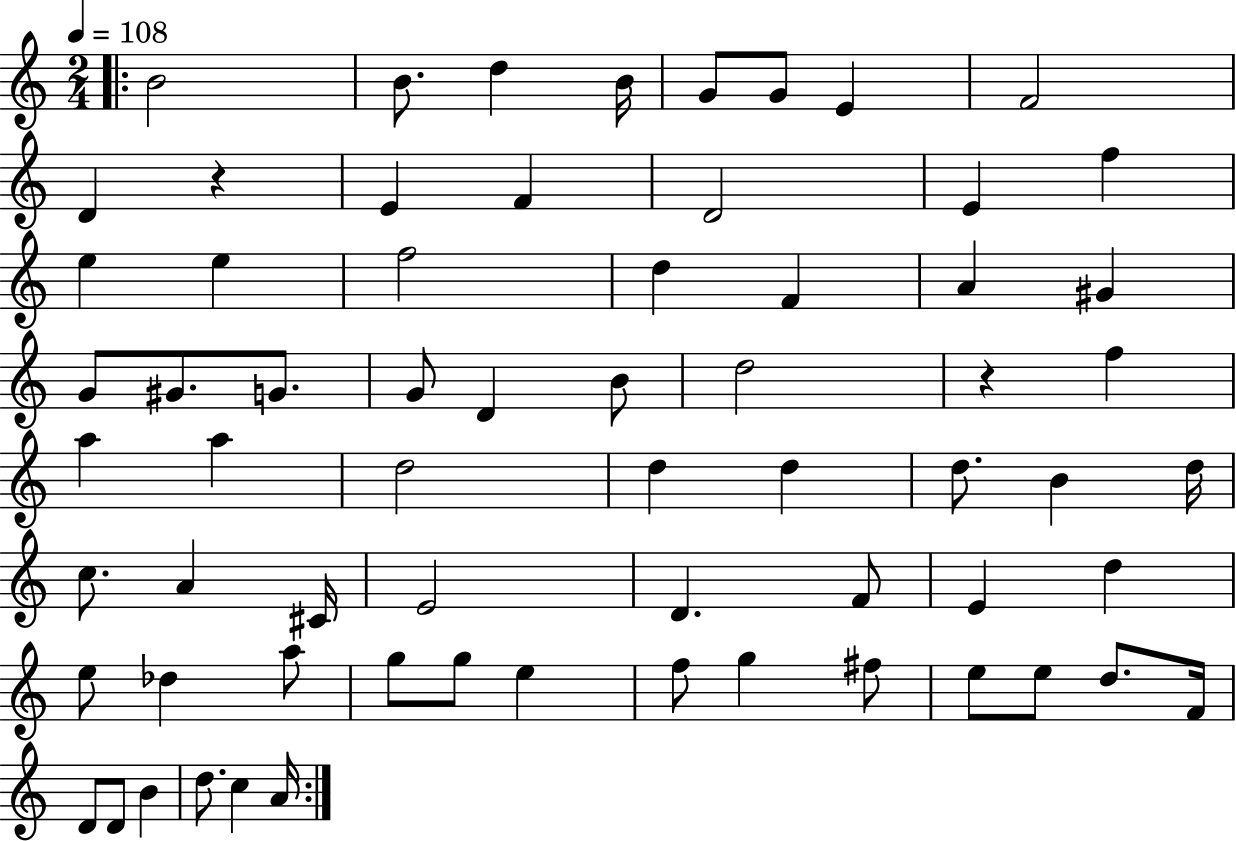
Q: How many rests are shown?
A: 2